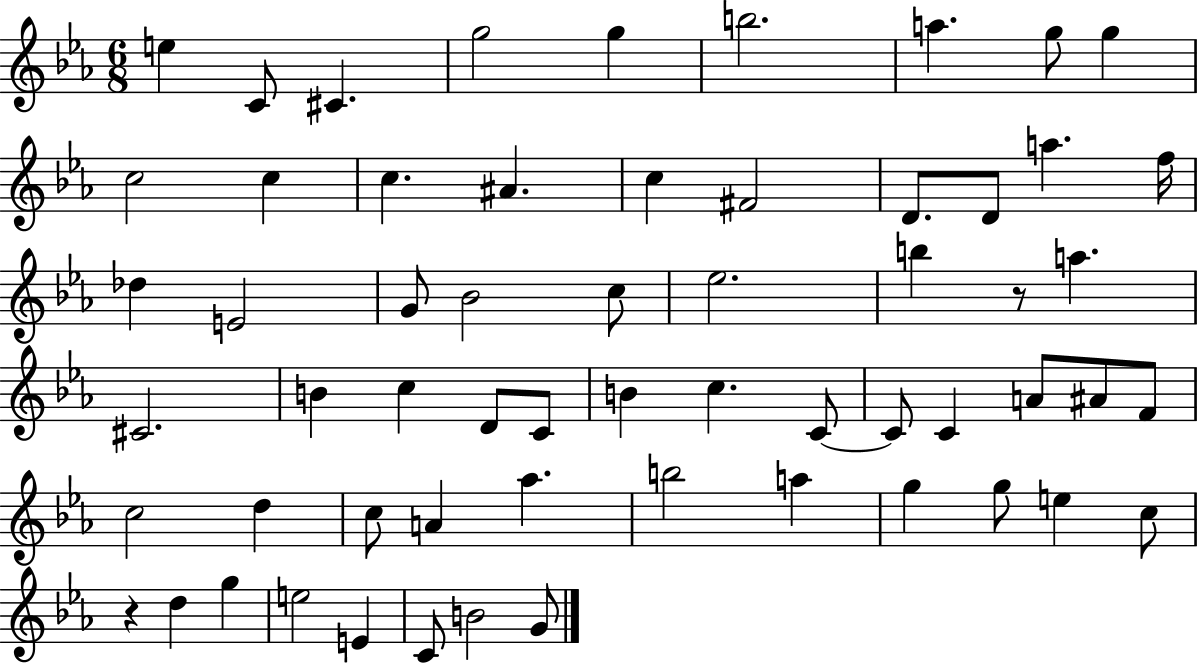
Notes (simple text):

E5/q C4/e C#4/q. G5/h G5/q B5/h. A5/q. G5/e G5/q C5/h C5/q C5/q. A#4/q. C5/q F#4/h D4/e. D4/e A5/q. F5/s Db5/q E4/h G4/e Bb4/h C5/e Eb5/h. B5/q R/e A5/q. C#4/h. B4/q C5/q D4/e C4/e B4/q C5/q. C4/e C4/e C4/q A4/e A#4/e F4/e C5/h D5/q C5/e A4/q Ab5/q. B5/h A5/q G5/q G5/e E5/q C5/e R/q D5/q G5/q E5/h E4/q C4/e B4/h G4/e